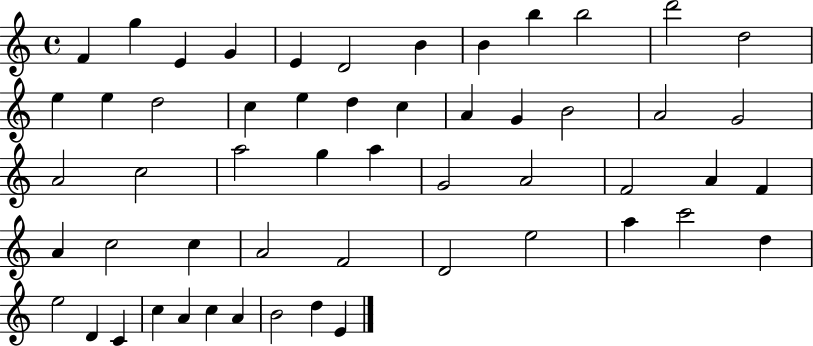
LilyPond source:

{
  \clef treble
  \time 4/4
  \defaultTimeSignature
  \key c \major
  f'4 g''4 e'4 g'4 | e'4 d'2 b'4 | b'4 b''4 b''2 | d'''2 d''2 | \break e''4 e''4 d''2 | c''4 e''4 d''4 c''4 | a'4 g'4 b'2 | a'2 g'2 | \break a'2 c''2 | a''2 g''4 a''4 | g'2 a'2 | f'2 a'4 f'4 | \break a'4 c''2 c''4 | a'2 f'2 | d'2 e''2 | a''4 c'''2 d''4 | \break e''2 d'4 c'4 | c''4 a'4 c''4 a'4 | b'2 d''4 e'4 | \bar "|."
}